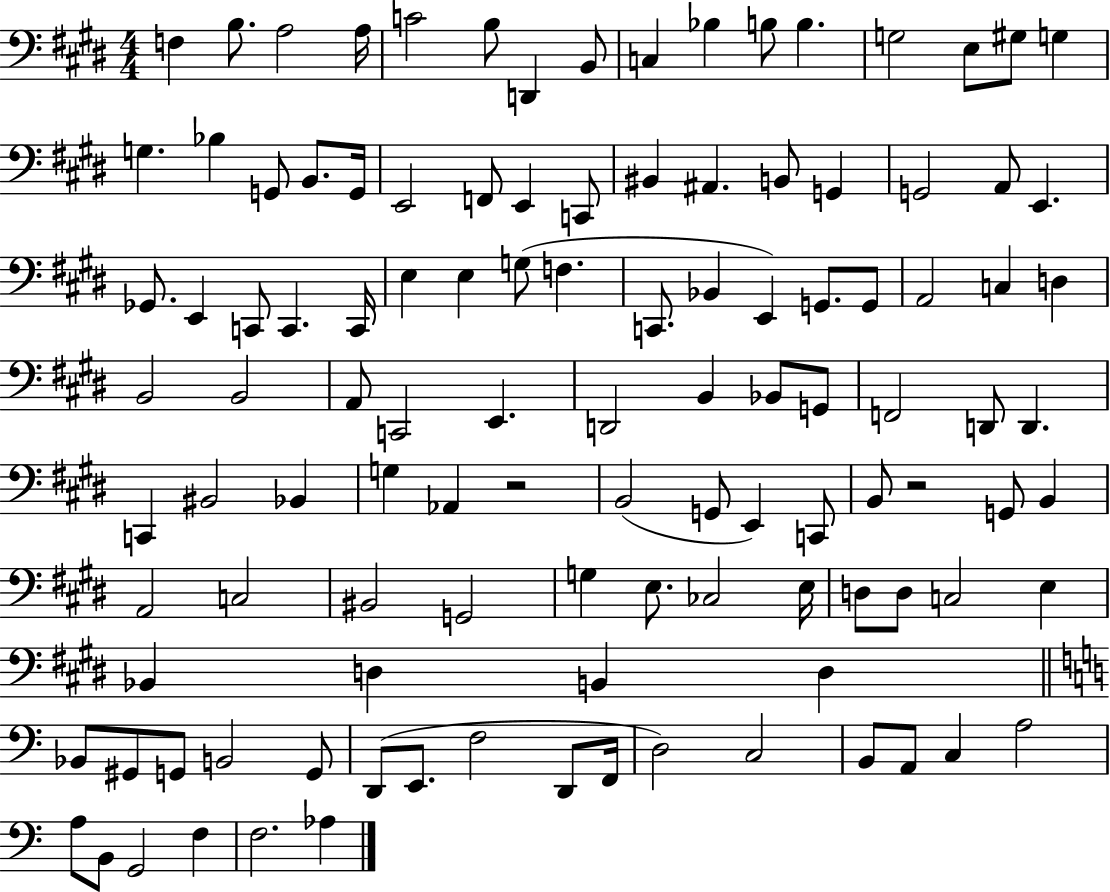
{
  \clef bass
  \numericTimeSignature
  \time 4/4
  \key e \major
  f4 b8. a2 a16 | c'2 b8 d,4 b,8 | c4 bes4 b8 b4. | g2 e8 gis8 g4 | \break g4. bes4 g,8 b,8. g,16 | e,2 f,8 e,4 c,8 | bis,4 ais,4. b,8 g,4 | g,2 a,8 e,4. | \break ges,8. e,4 c,8 c,4. c,16 | e4 e4 g8( f4. | c,8. bes,4 e,4) g,8. g,8 | a,2 c4 d4 | \break b,2 b,2 | a,8 c,2 e,4. | d,2 b,4 bes,8 g,8 | f,2 d,8 d,4. | \break c,4 bis,2 bes,4 | g4 aes,4 r2 | b,2( g,8 e,4) c,8 | b,8 r2 g,8 b,4 | \break a,2 c2 | bis,2 g,2 | g4 e8. ces2 e16 | d8 d8 c2 e4 | \break bes,4 d4 b,4 d4 | \bar "||" \break \key c \major bes,8 gis,8 g,8 b,2 g,8 | d,8( e,8. f2 d,8 f,16 | d2) c2 | b,8 a,8 c4 a2 | \break a8 b,8 g,2 f4 | f2. aes4 | \bar "|."
}